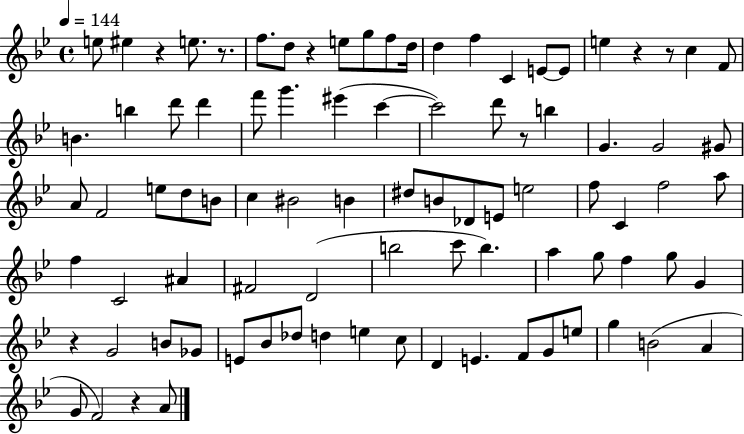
{
  \clef treble
  \time 4/4
  \defaultTimeSignature
  \key bes \major
  \tempo 4 = 144
  e''8 eis''4 r4 e''8. r8. | f''8. d''8 r4 e''8 g''8 f''8 d''16 | d''4 f''4 c'4 e'8~ e'8 | e''4 r4 r8 c''4 f'8 | \break b'4. b''4 d'''8 d'''4 | f'''8 g'''4. eis'''4( c'''4~ | c'''2) d'''8 r8 b''4 | g'4. g'2 gis'8 | \break a'8 f'2 e''8 d''8 b'8 | c''4 bis'2 b'4 | dis''8 b'8 des'8 e'8 e''2 | f''8 c'4 f''2 a''8 | \break f''4 c'2 ais'4 | fis'2 d'2( | b''2 c'''8 b''4.) | a''4 g''8 f''4 g''8 g'4 | \break r4 g'2 b'8 ges'8 | e'8 bes'8 des''8 d''4 e''4 c''8 | d'4 e'4. f'8 g'8 e''8 | g''4 b'2( a'4 | \break g'8 f'2) r4 a'8 | \bar "|."
}